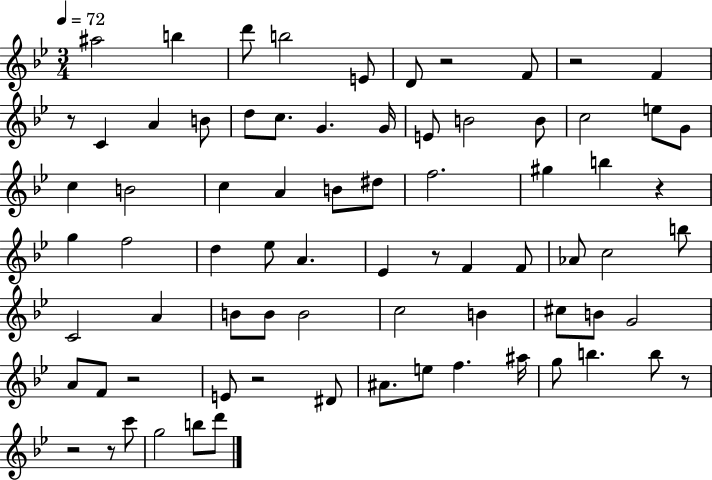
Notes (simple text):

A#5/h B5/q D6/e B5/h E4/e D4/e R/h F4/e R/h F4/q R/e C4/q A4/q B4/e D5/e C5/e. G4/q. G4/s E4/e B4/h B4/e C5/h E5/e G4/e C5/q B4/h C5/q A4/q B4/e D#5/e F5/h. G#5/q B5/q R/q G5/q F5/h D5/q Eb5/e A4/q. Eb4/q R/e F4/q F4/e Ab4/e C5/h B5/e C4/h A4/q B4/e B4/e B4/h C5/h B4/q C#5/e B4/e G4/h A4/e F4/e R/h E4/e R/h D#4/e A#4/e. E5/e F5/q. A#5/s G5/e B5/q. B5/e R/e R/h R/e C6/e G5/h B5/e D6/e